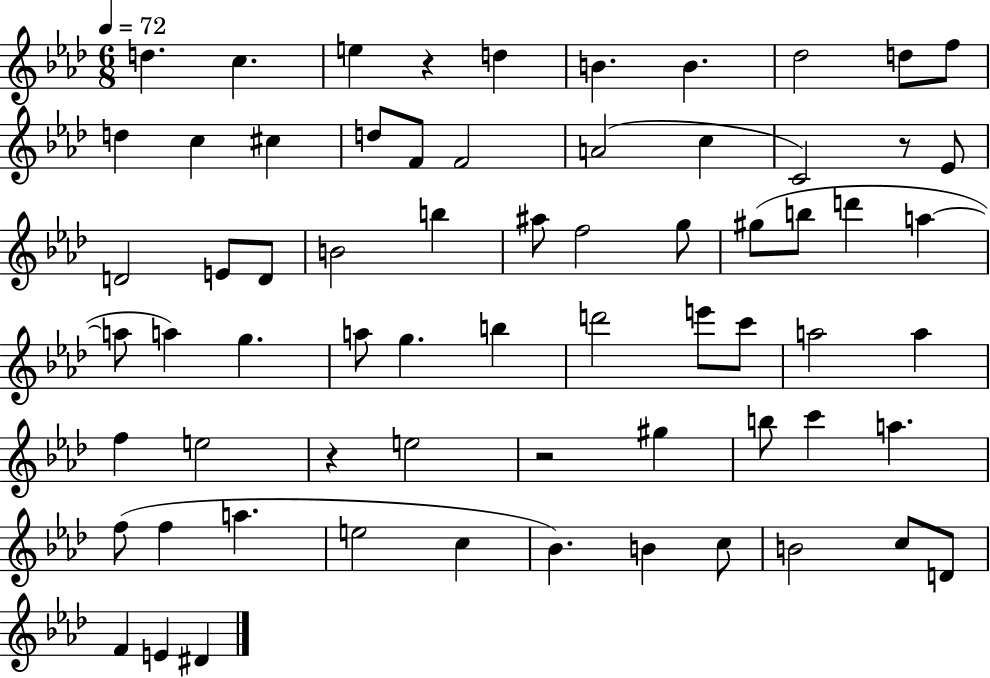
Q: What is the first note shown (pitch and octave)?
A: D5